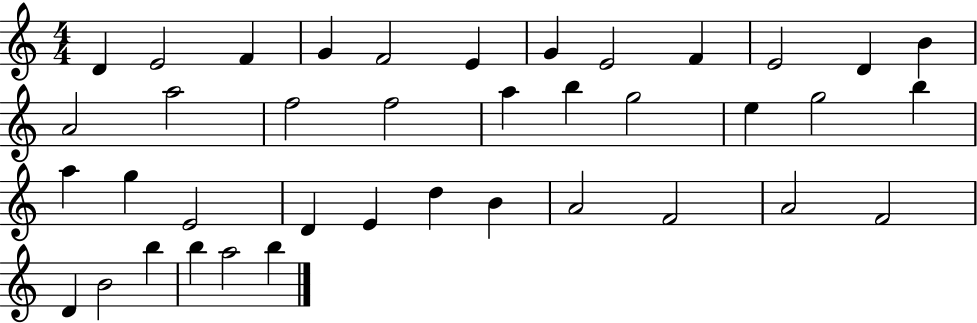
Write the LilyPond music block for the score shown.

{
  \clef treble
  \numericTimeSignature
  \time 4/4
  \key c \major
  d'4 e'2 f'4 | g'4 f'2 e'4 | g'4 e'2 f'4 | e'2 d'4 b'4 | \break a'2 a''2 | f''2 f''2 | a''4 b''4 g''2 | e''4 g''2 b''4 | \break a''4 g''4 e'2 | d'4 e'4 d''4 b'4 | a'2 f'2 | a'2 f'2 | \break d'4 b'2 b''4 | b''4 a''2 b''4 | \bar "|."
}